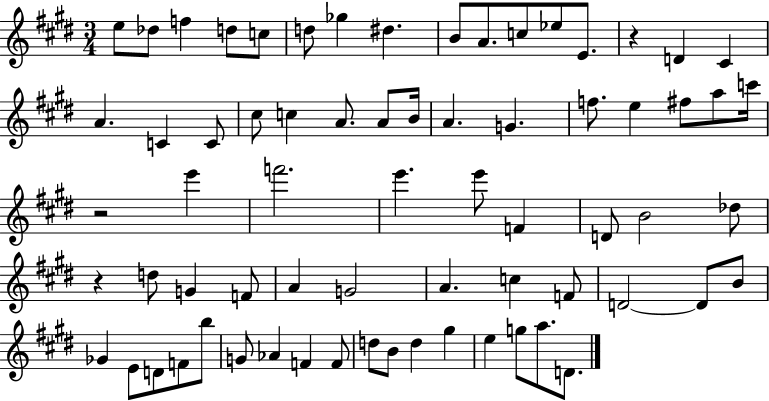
{
  \clef treble
  \numericTimeSignature
  \time 3/4
  \key e \major
  e''8 des''8 f''4 d''8 c''8 | d''8 ges''4 dis''4. | b'8 a'8. c''8 ees''8 e'8. | r4 d'4 cis'4 | \break a'4. c'4 c'8 | cis''8 c''4 a'8. a'8 b'16 | a'4. g'4. | f''8. e''4 fis''8 a''8 c'''16 | \break r2 e'''4 | f'''2. | e'''4. e'''8 f'4 | d'8 b'2 des''8 | \break r4 d''8 g'4 f'8 | a'4 g'2 | a'4. c''4 f'8 | d'2~ d'8 b'8 | \break ges'4 e'8 d'8 f'8 b''8 | g'8 aes'4 f'4 f'8 | d''8 b'8 d''4 gis''4 | e''4 g''8 a''8. d'8. | \break \bar "|."
}